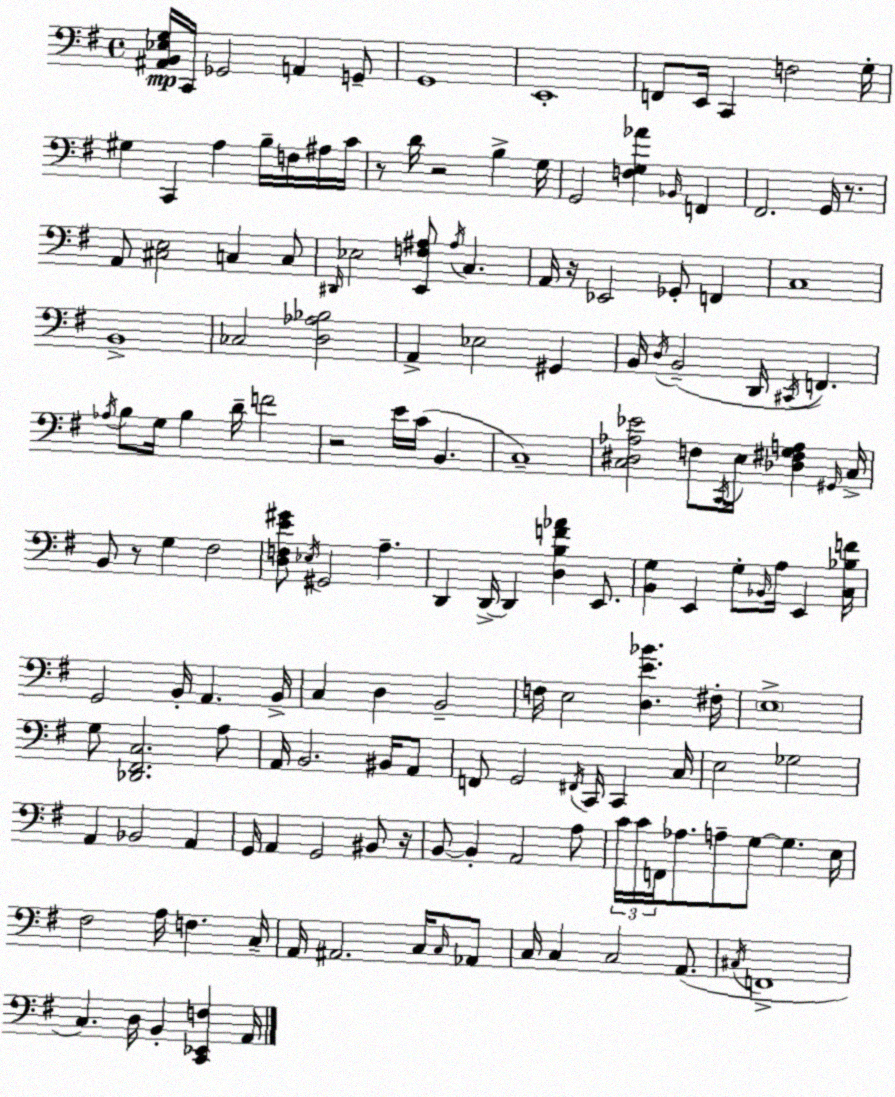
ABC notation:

X:1
T:
M:C
L:1/8
K:Em clef=bass
!mp![^A,,B,,_E,G,]/2 C,,/2 _G,,4 =A,,2 !tenuto!=G,, | G,,8 | .E,,8 | =F,, E,,/2 C,,2 =F,4 .G,/2 |
^G,2 C,,2 A,2 !tenuto!B,/2 =F,/2 ^A,/2 C/2 | z D/2 z4 !accent!B,2 G,/2 | G,,4 [=F,G,_A]2 {_B,,/2} =F,,2 | F,,6 G,,/2 z3/2 |
A,, [^C,E,]4 =C,2 =C, | {^D,,/2} _E,4 [=E,,=F,^A,] {/^A,/2} C,3 | A,,/2 z/2 _E,,4 ._G,, =F,,2 | C,8 |
!accent!B,,8 | _C,4 [D,_A,_B,]4 | !accent!A,,2 _E,4 ^G,,2 | B,,/2 {/D,/2} (!tenuto!B,,4 D,,/2 {/^C,,/2} =F,,3) |
{/_A,/2} B, G,/2 B,2 !tenuto!D/2 =F4 | z4 E/2 (C/2 B,,3 | !tenuto!C,8) | [C,^D,_A,_E]4 =F, {/C,,/2} =E,/2 [_D,^F,G,=A,]2 {^G,,/2} !accent!C,/2 |
B,, z G,2 F,4 | [D,=F,E^G] {/_E,/2} ^G,,4 !tenuto!A,3 | D,,2 !accent!D,,/2- D,,2 [D,B,=F_A]2 E,,3/2 | [B,,G,]2 E,,2 .G, {_B,,/2} A,/2 E,,2 [C,_B,=F]/2 |
G,,4 .B,,/2 A,,3 !accent!B,,/2 | C,2 D,2 !tenuto!B,,4 | =F,/2 E,4 [D,E_B]3 .^F,/2 | !accent!E,8 |
G, [_D,,F,,C,]6 A, | A,,/2 B,,6 ^B,,/2 A,, | =F,, G,,4 {/^F,,/2} C,,/2 C,,2 C,/2 | E,4 _G,4 |
A,,2 _B,,4 A,,2 | G,,/2 A,,2 G,,4 ^B,, z/2 | B,,- .B,,2 A,,4 A, | (3C/2 C/2 =F,,/2 _A,3/2 !tenuto!=A, G,- G,3 E,/2 |
F,4 A,/2 =F,3 !tenuto!C,/2 | A,,/2 ^A,,6 C,/2 {C,/2} _A,, | C,/2 C,2 C,4 (A,,3/2 | {/^C,/2} !accent!=F,,8 |
C,3) D,/2 .B,,2 [C,,_E,,=F,]2 A,,/2 |]